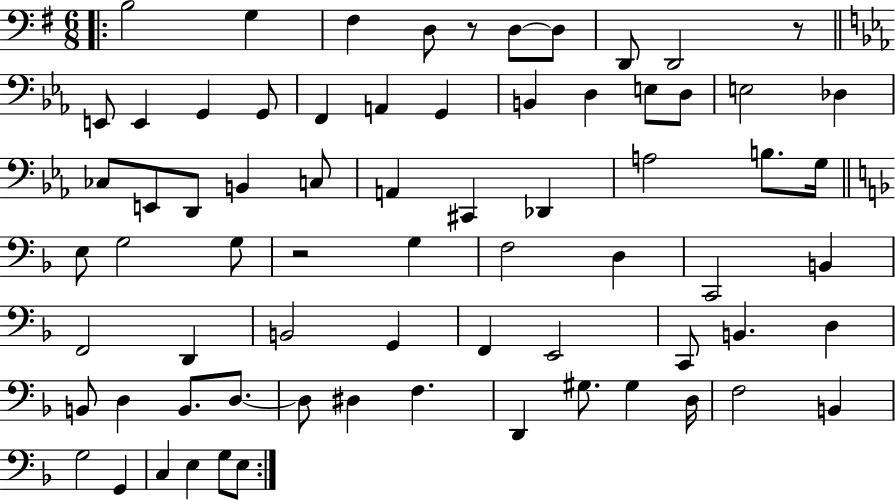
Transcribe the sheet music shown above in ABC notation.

X:1
T:
M:6/8
L:1/8
K:G clef=bass
|: B,4 G,2 | F,2 D, z D,- D, | D,, D,,4 z ||
K:Eb clef=bass
=E,, =E,,2 G,,2 G,, | F,,2 =A,,2 G,,2 | =B,,2 D,2 =E, D, | =E,4 _D,2 |
_C, =E,, D,, =B,,2 =C, | =A,,2 ^C,,2 _D,,2 | =A,4 =B,3/2 G,/2 ||
K:Dm clef=bass
E, G,4 G, | z4 G,2 | F,4 D,2 | C,,4 =B,,2 |
F,,4 D,,2 | =B,,4 G,,2 | F,,2 E,,4 | C,, =B,,3 D,2 |
=B,, D,2 =B,,3/2 D,3/2- | D, ^D,2 F,3 | D,,2 ^G,3/2 ^G,2 D,/2 | F,4 =B,,2 |
G,4 G,,2 | C,2 E,2 G, E, :|